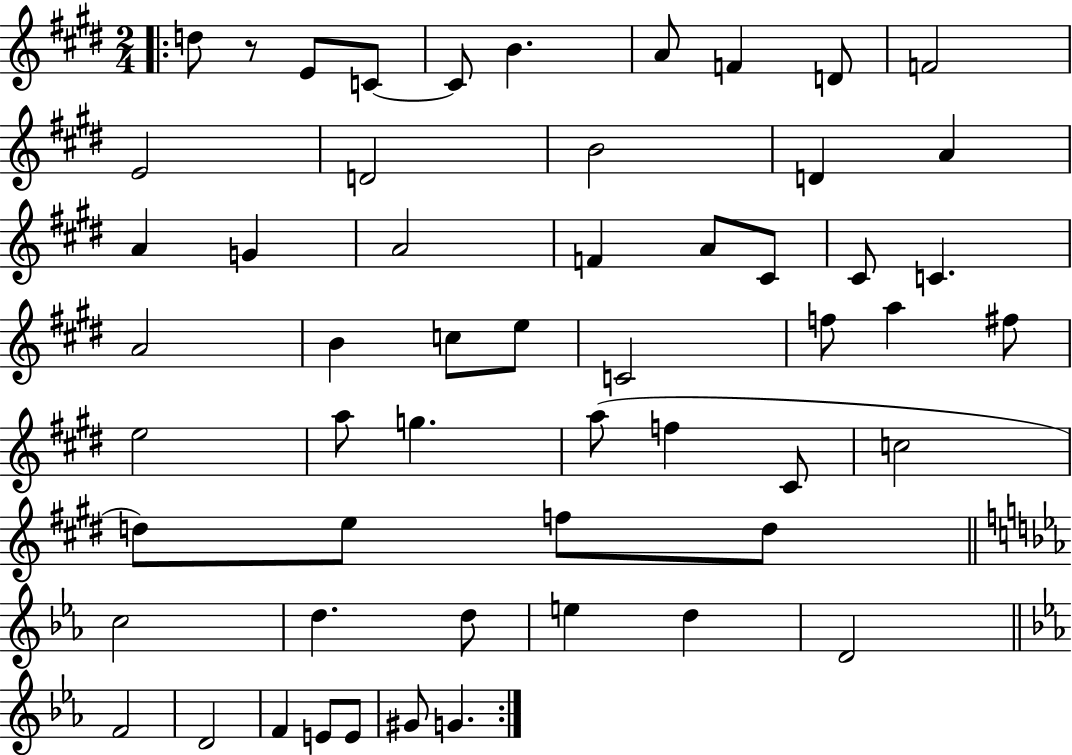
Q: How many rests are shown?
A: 1